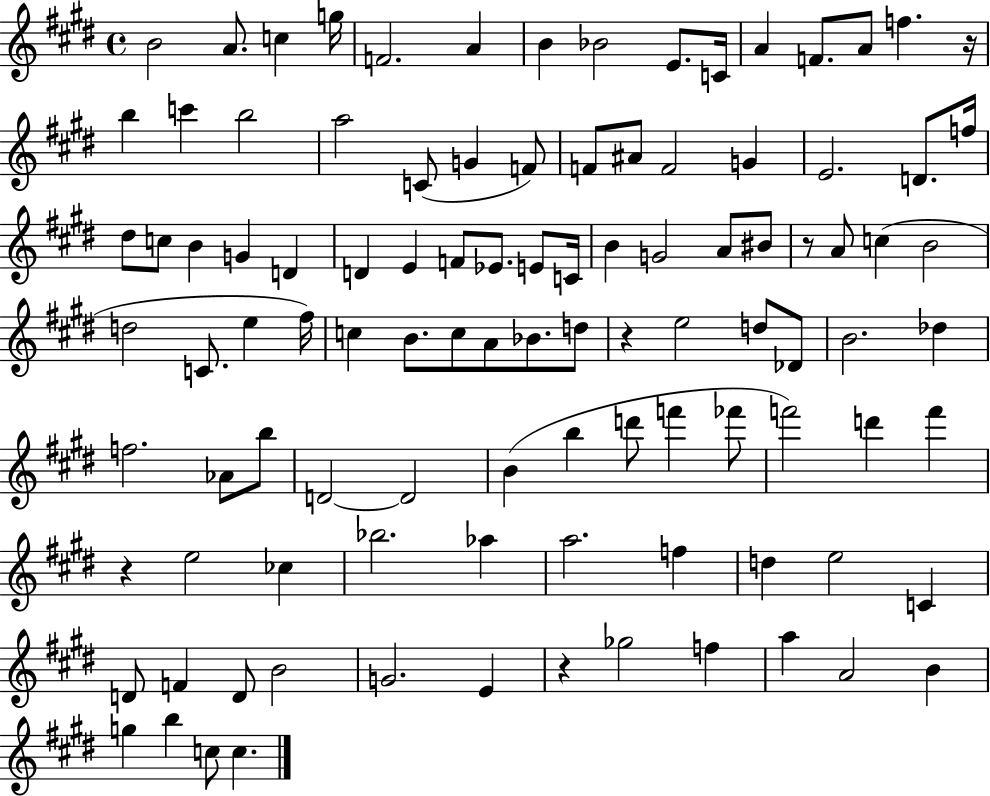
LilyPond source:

{
  \clef treble
  \time 4/4
  \defaultTimeSignature
  \key e \major
  b'2 a'8. c''4 g''16 | f'2. a'4 | b'4 bes'2 e'8. c'16 | a'4 f'8. a'8 f''4. r16 | \break b''4 c'''4 b''2 | a''2 c'8( g'4 f'8) | f'8 ais'8 f'2 g'4 | e'2. d'8. f''16 | \break dis''8 c''8 b'4 g'4 d'4 | d'4 e'4 f'8 ees'8. e'8 c'16 | b'4 g'2 a'8 bis'8 | r8 a'8 c''4( b'2 | \break d''2 c'8. e''4 fis''16) | c''4 b'8. c''8 a'8 bes'8. d''8 | r4 e''2 d''8 des'8 | b'2. des''4 | \break f''2. aes'8 b''8 | d'2~ d'2 | b'4( b''4 d'''8 f'''4 fes'''8 | f'''2) d'''4 f'''4 | \break r4 e''2 ces''4 | bes''2. aes''4 | a''2. f''4 | d''4 e''2 c'4 | \break d'8 f'4 d'8 b'2 | g'2. e'4 | r4 ges''2 f''4 | a''4 a'2 b'4 | \break g''4 b''4 c''8 c''4. | \bar "|."
}